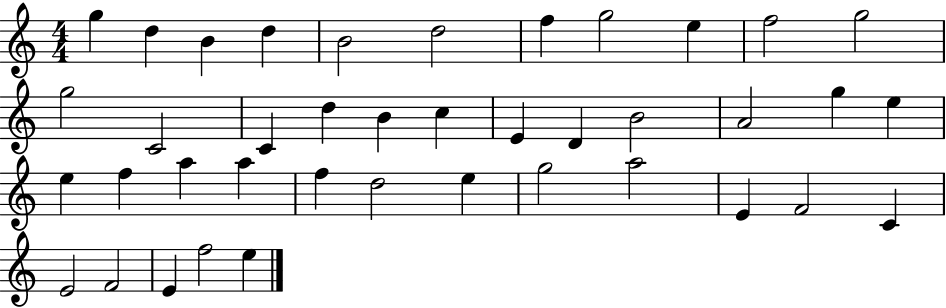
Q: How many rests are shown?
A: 0